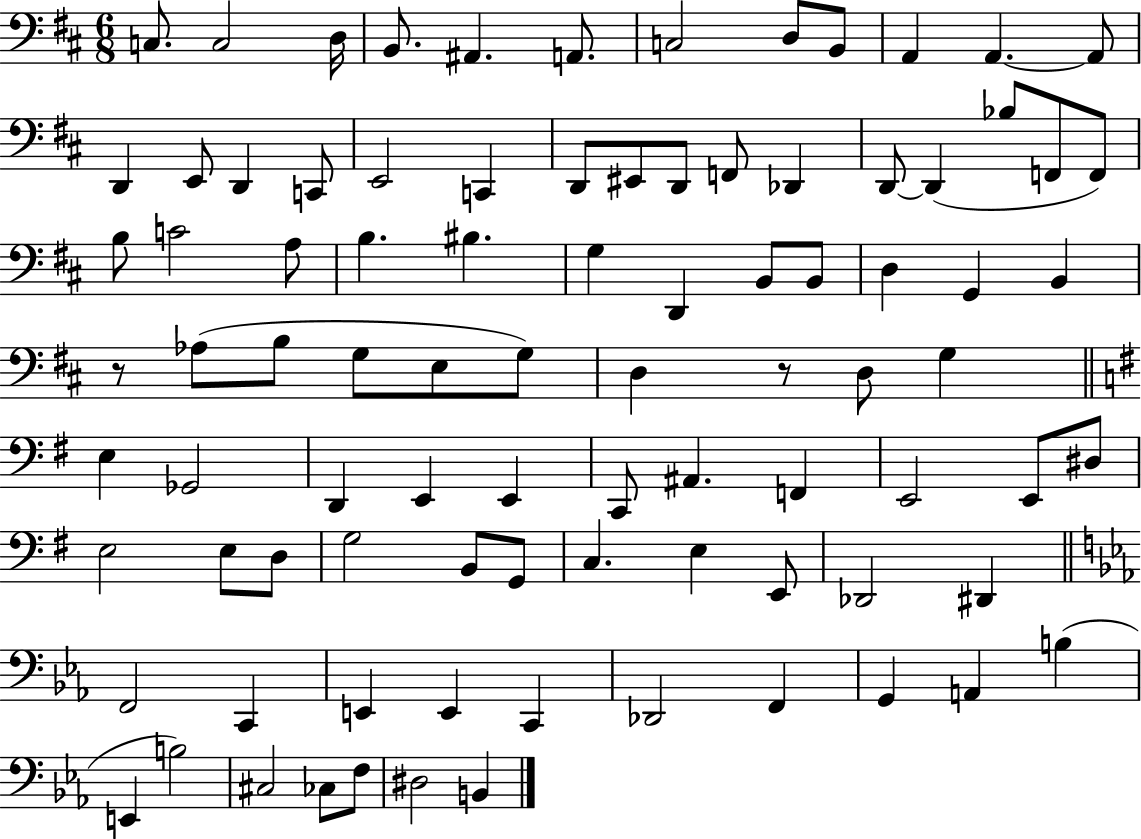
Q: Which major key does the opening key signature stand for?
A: D major